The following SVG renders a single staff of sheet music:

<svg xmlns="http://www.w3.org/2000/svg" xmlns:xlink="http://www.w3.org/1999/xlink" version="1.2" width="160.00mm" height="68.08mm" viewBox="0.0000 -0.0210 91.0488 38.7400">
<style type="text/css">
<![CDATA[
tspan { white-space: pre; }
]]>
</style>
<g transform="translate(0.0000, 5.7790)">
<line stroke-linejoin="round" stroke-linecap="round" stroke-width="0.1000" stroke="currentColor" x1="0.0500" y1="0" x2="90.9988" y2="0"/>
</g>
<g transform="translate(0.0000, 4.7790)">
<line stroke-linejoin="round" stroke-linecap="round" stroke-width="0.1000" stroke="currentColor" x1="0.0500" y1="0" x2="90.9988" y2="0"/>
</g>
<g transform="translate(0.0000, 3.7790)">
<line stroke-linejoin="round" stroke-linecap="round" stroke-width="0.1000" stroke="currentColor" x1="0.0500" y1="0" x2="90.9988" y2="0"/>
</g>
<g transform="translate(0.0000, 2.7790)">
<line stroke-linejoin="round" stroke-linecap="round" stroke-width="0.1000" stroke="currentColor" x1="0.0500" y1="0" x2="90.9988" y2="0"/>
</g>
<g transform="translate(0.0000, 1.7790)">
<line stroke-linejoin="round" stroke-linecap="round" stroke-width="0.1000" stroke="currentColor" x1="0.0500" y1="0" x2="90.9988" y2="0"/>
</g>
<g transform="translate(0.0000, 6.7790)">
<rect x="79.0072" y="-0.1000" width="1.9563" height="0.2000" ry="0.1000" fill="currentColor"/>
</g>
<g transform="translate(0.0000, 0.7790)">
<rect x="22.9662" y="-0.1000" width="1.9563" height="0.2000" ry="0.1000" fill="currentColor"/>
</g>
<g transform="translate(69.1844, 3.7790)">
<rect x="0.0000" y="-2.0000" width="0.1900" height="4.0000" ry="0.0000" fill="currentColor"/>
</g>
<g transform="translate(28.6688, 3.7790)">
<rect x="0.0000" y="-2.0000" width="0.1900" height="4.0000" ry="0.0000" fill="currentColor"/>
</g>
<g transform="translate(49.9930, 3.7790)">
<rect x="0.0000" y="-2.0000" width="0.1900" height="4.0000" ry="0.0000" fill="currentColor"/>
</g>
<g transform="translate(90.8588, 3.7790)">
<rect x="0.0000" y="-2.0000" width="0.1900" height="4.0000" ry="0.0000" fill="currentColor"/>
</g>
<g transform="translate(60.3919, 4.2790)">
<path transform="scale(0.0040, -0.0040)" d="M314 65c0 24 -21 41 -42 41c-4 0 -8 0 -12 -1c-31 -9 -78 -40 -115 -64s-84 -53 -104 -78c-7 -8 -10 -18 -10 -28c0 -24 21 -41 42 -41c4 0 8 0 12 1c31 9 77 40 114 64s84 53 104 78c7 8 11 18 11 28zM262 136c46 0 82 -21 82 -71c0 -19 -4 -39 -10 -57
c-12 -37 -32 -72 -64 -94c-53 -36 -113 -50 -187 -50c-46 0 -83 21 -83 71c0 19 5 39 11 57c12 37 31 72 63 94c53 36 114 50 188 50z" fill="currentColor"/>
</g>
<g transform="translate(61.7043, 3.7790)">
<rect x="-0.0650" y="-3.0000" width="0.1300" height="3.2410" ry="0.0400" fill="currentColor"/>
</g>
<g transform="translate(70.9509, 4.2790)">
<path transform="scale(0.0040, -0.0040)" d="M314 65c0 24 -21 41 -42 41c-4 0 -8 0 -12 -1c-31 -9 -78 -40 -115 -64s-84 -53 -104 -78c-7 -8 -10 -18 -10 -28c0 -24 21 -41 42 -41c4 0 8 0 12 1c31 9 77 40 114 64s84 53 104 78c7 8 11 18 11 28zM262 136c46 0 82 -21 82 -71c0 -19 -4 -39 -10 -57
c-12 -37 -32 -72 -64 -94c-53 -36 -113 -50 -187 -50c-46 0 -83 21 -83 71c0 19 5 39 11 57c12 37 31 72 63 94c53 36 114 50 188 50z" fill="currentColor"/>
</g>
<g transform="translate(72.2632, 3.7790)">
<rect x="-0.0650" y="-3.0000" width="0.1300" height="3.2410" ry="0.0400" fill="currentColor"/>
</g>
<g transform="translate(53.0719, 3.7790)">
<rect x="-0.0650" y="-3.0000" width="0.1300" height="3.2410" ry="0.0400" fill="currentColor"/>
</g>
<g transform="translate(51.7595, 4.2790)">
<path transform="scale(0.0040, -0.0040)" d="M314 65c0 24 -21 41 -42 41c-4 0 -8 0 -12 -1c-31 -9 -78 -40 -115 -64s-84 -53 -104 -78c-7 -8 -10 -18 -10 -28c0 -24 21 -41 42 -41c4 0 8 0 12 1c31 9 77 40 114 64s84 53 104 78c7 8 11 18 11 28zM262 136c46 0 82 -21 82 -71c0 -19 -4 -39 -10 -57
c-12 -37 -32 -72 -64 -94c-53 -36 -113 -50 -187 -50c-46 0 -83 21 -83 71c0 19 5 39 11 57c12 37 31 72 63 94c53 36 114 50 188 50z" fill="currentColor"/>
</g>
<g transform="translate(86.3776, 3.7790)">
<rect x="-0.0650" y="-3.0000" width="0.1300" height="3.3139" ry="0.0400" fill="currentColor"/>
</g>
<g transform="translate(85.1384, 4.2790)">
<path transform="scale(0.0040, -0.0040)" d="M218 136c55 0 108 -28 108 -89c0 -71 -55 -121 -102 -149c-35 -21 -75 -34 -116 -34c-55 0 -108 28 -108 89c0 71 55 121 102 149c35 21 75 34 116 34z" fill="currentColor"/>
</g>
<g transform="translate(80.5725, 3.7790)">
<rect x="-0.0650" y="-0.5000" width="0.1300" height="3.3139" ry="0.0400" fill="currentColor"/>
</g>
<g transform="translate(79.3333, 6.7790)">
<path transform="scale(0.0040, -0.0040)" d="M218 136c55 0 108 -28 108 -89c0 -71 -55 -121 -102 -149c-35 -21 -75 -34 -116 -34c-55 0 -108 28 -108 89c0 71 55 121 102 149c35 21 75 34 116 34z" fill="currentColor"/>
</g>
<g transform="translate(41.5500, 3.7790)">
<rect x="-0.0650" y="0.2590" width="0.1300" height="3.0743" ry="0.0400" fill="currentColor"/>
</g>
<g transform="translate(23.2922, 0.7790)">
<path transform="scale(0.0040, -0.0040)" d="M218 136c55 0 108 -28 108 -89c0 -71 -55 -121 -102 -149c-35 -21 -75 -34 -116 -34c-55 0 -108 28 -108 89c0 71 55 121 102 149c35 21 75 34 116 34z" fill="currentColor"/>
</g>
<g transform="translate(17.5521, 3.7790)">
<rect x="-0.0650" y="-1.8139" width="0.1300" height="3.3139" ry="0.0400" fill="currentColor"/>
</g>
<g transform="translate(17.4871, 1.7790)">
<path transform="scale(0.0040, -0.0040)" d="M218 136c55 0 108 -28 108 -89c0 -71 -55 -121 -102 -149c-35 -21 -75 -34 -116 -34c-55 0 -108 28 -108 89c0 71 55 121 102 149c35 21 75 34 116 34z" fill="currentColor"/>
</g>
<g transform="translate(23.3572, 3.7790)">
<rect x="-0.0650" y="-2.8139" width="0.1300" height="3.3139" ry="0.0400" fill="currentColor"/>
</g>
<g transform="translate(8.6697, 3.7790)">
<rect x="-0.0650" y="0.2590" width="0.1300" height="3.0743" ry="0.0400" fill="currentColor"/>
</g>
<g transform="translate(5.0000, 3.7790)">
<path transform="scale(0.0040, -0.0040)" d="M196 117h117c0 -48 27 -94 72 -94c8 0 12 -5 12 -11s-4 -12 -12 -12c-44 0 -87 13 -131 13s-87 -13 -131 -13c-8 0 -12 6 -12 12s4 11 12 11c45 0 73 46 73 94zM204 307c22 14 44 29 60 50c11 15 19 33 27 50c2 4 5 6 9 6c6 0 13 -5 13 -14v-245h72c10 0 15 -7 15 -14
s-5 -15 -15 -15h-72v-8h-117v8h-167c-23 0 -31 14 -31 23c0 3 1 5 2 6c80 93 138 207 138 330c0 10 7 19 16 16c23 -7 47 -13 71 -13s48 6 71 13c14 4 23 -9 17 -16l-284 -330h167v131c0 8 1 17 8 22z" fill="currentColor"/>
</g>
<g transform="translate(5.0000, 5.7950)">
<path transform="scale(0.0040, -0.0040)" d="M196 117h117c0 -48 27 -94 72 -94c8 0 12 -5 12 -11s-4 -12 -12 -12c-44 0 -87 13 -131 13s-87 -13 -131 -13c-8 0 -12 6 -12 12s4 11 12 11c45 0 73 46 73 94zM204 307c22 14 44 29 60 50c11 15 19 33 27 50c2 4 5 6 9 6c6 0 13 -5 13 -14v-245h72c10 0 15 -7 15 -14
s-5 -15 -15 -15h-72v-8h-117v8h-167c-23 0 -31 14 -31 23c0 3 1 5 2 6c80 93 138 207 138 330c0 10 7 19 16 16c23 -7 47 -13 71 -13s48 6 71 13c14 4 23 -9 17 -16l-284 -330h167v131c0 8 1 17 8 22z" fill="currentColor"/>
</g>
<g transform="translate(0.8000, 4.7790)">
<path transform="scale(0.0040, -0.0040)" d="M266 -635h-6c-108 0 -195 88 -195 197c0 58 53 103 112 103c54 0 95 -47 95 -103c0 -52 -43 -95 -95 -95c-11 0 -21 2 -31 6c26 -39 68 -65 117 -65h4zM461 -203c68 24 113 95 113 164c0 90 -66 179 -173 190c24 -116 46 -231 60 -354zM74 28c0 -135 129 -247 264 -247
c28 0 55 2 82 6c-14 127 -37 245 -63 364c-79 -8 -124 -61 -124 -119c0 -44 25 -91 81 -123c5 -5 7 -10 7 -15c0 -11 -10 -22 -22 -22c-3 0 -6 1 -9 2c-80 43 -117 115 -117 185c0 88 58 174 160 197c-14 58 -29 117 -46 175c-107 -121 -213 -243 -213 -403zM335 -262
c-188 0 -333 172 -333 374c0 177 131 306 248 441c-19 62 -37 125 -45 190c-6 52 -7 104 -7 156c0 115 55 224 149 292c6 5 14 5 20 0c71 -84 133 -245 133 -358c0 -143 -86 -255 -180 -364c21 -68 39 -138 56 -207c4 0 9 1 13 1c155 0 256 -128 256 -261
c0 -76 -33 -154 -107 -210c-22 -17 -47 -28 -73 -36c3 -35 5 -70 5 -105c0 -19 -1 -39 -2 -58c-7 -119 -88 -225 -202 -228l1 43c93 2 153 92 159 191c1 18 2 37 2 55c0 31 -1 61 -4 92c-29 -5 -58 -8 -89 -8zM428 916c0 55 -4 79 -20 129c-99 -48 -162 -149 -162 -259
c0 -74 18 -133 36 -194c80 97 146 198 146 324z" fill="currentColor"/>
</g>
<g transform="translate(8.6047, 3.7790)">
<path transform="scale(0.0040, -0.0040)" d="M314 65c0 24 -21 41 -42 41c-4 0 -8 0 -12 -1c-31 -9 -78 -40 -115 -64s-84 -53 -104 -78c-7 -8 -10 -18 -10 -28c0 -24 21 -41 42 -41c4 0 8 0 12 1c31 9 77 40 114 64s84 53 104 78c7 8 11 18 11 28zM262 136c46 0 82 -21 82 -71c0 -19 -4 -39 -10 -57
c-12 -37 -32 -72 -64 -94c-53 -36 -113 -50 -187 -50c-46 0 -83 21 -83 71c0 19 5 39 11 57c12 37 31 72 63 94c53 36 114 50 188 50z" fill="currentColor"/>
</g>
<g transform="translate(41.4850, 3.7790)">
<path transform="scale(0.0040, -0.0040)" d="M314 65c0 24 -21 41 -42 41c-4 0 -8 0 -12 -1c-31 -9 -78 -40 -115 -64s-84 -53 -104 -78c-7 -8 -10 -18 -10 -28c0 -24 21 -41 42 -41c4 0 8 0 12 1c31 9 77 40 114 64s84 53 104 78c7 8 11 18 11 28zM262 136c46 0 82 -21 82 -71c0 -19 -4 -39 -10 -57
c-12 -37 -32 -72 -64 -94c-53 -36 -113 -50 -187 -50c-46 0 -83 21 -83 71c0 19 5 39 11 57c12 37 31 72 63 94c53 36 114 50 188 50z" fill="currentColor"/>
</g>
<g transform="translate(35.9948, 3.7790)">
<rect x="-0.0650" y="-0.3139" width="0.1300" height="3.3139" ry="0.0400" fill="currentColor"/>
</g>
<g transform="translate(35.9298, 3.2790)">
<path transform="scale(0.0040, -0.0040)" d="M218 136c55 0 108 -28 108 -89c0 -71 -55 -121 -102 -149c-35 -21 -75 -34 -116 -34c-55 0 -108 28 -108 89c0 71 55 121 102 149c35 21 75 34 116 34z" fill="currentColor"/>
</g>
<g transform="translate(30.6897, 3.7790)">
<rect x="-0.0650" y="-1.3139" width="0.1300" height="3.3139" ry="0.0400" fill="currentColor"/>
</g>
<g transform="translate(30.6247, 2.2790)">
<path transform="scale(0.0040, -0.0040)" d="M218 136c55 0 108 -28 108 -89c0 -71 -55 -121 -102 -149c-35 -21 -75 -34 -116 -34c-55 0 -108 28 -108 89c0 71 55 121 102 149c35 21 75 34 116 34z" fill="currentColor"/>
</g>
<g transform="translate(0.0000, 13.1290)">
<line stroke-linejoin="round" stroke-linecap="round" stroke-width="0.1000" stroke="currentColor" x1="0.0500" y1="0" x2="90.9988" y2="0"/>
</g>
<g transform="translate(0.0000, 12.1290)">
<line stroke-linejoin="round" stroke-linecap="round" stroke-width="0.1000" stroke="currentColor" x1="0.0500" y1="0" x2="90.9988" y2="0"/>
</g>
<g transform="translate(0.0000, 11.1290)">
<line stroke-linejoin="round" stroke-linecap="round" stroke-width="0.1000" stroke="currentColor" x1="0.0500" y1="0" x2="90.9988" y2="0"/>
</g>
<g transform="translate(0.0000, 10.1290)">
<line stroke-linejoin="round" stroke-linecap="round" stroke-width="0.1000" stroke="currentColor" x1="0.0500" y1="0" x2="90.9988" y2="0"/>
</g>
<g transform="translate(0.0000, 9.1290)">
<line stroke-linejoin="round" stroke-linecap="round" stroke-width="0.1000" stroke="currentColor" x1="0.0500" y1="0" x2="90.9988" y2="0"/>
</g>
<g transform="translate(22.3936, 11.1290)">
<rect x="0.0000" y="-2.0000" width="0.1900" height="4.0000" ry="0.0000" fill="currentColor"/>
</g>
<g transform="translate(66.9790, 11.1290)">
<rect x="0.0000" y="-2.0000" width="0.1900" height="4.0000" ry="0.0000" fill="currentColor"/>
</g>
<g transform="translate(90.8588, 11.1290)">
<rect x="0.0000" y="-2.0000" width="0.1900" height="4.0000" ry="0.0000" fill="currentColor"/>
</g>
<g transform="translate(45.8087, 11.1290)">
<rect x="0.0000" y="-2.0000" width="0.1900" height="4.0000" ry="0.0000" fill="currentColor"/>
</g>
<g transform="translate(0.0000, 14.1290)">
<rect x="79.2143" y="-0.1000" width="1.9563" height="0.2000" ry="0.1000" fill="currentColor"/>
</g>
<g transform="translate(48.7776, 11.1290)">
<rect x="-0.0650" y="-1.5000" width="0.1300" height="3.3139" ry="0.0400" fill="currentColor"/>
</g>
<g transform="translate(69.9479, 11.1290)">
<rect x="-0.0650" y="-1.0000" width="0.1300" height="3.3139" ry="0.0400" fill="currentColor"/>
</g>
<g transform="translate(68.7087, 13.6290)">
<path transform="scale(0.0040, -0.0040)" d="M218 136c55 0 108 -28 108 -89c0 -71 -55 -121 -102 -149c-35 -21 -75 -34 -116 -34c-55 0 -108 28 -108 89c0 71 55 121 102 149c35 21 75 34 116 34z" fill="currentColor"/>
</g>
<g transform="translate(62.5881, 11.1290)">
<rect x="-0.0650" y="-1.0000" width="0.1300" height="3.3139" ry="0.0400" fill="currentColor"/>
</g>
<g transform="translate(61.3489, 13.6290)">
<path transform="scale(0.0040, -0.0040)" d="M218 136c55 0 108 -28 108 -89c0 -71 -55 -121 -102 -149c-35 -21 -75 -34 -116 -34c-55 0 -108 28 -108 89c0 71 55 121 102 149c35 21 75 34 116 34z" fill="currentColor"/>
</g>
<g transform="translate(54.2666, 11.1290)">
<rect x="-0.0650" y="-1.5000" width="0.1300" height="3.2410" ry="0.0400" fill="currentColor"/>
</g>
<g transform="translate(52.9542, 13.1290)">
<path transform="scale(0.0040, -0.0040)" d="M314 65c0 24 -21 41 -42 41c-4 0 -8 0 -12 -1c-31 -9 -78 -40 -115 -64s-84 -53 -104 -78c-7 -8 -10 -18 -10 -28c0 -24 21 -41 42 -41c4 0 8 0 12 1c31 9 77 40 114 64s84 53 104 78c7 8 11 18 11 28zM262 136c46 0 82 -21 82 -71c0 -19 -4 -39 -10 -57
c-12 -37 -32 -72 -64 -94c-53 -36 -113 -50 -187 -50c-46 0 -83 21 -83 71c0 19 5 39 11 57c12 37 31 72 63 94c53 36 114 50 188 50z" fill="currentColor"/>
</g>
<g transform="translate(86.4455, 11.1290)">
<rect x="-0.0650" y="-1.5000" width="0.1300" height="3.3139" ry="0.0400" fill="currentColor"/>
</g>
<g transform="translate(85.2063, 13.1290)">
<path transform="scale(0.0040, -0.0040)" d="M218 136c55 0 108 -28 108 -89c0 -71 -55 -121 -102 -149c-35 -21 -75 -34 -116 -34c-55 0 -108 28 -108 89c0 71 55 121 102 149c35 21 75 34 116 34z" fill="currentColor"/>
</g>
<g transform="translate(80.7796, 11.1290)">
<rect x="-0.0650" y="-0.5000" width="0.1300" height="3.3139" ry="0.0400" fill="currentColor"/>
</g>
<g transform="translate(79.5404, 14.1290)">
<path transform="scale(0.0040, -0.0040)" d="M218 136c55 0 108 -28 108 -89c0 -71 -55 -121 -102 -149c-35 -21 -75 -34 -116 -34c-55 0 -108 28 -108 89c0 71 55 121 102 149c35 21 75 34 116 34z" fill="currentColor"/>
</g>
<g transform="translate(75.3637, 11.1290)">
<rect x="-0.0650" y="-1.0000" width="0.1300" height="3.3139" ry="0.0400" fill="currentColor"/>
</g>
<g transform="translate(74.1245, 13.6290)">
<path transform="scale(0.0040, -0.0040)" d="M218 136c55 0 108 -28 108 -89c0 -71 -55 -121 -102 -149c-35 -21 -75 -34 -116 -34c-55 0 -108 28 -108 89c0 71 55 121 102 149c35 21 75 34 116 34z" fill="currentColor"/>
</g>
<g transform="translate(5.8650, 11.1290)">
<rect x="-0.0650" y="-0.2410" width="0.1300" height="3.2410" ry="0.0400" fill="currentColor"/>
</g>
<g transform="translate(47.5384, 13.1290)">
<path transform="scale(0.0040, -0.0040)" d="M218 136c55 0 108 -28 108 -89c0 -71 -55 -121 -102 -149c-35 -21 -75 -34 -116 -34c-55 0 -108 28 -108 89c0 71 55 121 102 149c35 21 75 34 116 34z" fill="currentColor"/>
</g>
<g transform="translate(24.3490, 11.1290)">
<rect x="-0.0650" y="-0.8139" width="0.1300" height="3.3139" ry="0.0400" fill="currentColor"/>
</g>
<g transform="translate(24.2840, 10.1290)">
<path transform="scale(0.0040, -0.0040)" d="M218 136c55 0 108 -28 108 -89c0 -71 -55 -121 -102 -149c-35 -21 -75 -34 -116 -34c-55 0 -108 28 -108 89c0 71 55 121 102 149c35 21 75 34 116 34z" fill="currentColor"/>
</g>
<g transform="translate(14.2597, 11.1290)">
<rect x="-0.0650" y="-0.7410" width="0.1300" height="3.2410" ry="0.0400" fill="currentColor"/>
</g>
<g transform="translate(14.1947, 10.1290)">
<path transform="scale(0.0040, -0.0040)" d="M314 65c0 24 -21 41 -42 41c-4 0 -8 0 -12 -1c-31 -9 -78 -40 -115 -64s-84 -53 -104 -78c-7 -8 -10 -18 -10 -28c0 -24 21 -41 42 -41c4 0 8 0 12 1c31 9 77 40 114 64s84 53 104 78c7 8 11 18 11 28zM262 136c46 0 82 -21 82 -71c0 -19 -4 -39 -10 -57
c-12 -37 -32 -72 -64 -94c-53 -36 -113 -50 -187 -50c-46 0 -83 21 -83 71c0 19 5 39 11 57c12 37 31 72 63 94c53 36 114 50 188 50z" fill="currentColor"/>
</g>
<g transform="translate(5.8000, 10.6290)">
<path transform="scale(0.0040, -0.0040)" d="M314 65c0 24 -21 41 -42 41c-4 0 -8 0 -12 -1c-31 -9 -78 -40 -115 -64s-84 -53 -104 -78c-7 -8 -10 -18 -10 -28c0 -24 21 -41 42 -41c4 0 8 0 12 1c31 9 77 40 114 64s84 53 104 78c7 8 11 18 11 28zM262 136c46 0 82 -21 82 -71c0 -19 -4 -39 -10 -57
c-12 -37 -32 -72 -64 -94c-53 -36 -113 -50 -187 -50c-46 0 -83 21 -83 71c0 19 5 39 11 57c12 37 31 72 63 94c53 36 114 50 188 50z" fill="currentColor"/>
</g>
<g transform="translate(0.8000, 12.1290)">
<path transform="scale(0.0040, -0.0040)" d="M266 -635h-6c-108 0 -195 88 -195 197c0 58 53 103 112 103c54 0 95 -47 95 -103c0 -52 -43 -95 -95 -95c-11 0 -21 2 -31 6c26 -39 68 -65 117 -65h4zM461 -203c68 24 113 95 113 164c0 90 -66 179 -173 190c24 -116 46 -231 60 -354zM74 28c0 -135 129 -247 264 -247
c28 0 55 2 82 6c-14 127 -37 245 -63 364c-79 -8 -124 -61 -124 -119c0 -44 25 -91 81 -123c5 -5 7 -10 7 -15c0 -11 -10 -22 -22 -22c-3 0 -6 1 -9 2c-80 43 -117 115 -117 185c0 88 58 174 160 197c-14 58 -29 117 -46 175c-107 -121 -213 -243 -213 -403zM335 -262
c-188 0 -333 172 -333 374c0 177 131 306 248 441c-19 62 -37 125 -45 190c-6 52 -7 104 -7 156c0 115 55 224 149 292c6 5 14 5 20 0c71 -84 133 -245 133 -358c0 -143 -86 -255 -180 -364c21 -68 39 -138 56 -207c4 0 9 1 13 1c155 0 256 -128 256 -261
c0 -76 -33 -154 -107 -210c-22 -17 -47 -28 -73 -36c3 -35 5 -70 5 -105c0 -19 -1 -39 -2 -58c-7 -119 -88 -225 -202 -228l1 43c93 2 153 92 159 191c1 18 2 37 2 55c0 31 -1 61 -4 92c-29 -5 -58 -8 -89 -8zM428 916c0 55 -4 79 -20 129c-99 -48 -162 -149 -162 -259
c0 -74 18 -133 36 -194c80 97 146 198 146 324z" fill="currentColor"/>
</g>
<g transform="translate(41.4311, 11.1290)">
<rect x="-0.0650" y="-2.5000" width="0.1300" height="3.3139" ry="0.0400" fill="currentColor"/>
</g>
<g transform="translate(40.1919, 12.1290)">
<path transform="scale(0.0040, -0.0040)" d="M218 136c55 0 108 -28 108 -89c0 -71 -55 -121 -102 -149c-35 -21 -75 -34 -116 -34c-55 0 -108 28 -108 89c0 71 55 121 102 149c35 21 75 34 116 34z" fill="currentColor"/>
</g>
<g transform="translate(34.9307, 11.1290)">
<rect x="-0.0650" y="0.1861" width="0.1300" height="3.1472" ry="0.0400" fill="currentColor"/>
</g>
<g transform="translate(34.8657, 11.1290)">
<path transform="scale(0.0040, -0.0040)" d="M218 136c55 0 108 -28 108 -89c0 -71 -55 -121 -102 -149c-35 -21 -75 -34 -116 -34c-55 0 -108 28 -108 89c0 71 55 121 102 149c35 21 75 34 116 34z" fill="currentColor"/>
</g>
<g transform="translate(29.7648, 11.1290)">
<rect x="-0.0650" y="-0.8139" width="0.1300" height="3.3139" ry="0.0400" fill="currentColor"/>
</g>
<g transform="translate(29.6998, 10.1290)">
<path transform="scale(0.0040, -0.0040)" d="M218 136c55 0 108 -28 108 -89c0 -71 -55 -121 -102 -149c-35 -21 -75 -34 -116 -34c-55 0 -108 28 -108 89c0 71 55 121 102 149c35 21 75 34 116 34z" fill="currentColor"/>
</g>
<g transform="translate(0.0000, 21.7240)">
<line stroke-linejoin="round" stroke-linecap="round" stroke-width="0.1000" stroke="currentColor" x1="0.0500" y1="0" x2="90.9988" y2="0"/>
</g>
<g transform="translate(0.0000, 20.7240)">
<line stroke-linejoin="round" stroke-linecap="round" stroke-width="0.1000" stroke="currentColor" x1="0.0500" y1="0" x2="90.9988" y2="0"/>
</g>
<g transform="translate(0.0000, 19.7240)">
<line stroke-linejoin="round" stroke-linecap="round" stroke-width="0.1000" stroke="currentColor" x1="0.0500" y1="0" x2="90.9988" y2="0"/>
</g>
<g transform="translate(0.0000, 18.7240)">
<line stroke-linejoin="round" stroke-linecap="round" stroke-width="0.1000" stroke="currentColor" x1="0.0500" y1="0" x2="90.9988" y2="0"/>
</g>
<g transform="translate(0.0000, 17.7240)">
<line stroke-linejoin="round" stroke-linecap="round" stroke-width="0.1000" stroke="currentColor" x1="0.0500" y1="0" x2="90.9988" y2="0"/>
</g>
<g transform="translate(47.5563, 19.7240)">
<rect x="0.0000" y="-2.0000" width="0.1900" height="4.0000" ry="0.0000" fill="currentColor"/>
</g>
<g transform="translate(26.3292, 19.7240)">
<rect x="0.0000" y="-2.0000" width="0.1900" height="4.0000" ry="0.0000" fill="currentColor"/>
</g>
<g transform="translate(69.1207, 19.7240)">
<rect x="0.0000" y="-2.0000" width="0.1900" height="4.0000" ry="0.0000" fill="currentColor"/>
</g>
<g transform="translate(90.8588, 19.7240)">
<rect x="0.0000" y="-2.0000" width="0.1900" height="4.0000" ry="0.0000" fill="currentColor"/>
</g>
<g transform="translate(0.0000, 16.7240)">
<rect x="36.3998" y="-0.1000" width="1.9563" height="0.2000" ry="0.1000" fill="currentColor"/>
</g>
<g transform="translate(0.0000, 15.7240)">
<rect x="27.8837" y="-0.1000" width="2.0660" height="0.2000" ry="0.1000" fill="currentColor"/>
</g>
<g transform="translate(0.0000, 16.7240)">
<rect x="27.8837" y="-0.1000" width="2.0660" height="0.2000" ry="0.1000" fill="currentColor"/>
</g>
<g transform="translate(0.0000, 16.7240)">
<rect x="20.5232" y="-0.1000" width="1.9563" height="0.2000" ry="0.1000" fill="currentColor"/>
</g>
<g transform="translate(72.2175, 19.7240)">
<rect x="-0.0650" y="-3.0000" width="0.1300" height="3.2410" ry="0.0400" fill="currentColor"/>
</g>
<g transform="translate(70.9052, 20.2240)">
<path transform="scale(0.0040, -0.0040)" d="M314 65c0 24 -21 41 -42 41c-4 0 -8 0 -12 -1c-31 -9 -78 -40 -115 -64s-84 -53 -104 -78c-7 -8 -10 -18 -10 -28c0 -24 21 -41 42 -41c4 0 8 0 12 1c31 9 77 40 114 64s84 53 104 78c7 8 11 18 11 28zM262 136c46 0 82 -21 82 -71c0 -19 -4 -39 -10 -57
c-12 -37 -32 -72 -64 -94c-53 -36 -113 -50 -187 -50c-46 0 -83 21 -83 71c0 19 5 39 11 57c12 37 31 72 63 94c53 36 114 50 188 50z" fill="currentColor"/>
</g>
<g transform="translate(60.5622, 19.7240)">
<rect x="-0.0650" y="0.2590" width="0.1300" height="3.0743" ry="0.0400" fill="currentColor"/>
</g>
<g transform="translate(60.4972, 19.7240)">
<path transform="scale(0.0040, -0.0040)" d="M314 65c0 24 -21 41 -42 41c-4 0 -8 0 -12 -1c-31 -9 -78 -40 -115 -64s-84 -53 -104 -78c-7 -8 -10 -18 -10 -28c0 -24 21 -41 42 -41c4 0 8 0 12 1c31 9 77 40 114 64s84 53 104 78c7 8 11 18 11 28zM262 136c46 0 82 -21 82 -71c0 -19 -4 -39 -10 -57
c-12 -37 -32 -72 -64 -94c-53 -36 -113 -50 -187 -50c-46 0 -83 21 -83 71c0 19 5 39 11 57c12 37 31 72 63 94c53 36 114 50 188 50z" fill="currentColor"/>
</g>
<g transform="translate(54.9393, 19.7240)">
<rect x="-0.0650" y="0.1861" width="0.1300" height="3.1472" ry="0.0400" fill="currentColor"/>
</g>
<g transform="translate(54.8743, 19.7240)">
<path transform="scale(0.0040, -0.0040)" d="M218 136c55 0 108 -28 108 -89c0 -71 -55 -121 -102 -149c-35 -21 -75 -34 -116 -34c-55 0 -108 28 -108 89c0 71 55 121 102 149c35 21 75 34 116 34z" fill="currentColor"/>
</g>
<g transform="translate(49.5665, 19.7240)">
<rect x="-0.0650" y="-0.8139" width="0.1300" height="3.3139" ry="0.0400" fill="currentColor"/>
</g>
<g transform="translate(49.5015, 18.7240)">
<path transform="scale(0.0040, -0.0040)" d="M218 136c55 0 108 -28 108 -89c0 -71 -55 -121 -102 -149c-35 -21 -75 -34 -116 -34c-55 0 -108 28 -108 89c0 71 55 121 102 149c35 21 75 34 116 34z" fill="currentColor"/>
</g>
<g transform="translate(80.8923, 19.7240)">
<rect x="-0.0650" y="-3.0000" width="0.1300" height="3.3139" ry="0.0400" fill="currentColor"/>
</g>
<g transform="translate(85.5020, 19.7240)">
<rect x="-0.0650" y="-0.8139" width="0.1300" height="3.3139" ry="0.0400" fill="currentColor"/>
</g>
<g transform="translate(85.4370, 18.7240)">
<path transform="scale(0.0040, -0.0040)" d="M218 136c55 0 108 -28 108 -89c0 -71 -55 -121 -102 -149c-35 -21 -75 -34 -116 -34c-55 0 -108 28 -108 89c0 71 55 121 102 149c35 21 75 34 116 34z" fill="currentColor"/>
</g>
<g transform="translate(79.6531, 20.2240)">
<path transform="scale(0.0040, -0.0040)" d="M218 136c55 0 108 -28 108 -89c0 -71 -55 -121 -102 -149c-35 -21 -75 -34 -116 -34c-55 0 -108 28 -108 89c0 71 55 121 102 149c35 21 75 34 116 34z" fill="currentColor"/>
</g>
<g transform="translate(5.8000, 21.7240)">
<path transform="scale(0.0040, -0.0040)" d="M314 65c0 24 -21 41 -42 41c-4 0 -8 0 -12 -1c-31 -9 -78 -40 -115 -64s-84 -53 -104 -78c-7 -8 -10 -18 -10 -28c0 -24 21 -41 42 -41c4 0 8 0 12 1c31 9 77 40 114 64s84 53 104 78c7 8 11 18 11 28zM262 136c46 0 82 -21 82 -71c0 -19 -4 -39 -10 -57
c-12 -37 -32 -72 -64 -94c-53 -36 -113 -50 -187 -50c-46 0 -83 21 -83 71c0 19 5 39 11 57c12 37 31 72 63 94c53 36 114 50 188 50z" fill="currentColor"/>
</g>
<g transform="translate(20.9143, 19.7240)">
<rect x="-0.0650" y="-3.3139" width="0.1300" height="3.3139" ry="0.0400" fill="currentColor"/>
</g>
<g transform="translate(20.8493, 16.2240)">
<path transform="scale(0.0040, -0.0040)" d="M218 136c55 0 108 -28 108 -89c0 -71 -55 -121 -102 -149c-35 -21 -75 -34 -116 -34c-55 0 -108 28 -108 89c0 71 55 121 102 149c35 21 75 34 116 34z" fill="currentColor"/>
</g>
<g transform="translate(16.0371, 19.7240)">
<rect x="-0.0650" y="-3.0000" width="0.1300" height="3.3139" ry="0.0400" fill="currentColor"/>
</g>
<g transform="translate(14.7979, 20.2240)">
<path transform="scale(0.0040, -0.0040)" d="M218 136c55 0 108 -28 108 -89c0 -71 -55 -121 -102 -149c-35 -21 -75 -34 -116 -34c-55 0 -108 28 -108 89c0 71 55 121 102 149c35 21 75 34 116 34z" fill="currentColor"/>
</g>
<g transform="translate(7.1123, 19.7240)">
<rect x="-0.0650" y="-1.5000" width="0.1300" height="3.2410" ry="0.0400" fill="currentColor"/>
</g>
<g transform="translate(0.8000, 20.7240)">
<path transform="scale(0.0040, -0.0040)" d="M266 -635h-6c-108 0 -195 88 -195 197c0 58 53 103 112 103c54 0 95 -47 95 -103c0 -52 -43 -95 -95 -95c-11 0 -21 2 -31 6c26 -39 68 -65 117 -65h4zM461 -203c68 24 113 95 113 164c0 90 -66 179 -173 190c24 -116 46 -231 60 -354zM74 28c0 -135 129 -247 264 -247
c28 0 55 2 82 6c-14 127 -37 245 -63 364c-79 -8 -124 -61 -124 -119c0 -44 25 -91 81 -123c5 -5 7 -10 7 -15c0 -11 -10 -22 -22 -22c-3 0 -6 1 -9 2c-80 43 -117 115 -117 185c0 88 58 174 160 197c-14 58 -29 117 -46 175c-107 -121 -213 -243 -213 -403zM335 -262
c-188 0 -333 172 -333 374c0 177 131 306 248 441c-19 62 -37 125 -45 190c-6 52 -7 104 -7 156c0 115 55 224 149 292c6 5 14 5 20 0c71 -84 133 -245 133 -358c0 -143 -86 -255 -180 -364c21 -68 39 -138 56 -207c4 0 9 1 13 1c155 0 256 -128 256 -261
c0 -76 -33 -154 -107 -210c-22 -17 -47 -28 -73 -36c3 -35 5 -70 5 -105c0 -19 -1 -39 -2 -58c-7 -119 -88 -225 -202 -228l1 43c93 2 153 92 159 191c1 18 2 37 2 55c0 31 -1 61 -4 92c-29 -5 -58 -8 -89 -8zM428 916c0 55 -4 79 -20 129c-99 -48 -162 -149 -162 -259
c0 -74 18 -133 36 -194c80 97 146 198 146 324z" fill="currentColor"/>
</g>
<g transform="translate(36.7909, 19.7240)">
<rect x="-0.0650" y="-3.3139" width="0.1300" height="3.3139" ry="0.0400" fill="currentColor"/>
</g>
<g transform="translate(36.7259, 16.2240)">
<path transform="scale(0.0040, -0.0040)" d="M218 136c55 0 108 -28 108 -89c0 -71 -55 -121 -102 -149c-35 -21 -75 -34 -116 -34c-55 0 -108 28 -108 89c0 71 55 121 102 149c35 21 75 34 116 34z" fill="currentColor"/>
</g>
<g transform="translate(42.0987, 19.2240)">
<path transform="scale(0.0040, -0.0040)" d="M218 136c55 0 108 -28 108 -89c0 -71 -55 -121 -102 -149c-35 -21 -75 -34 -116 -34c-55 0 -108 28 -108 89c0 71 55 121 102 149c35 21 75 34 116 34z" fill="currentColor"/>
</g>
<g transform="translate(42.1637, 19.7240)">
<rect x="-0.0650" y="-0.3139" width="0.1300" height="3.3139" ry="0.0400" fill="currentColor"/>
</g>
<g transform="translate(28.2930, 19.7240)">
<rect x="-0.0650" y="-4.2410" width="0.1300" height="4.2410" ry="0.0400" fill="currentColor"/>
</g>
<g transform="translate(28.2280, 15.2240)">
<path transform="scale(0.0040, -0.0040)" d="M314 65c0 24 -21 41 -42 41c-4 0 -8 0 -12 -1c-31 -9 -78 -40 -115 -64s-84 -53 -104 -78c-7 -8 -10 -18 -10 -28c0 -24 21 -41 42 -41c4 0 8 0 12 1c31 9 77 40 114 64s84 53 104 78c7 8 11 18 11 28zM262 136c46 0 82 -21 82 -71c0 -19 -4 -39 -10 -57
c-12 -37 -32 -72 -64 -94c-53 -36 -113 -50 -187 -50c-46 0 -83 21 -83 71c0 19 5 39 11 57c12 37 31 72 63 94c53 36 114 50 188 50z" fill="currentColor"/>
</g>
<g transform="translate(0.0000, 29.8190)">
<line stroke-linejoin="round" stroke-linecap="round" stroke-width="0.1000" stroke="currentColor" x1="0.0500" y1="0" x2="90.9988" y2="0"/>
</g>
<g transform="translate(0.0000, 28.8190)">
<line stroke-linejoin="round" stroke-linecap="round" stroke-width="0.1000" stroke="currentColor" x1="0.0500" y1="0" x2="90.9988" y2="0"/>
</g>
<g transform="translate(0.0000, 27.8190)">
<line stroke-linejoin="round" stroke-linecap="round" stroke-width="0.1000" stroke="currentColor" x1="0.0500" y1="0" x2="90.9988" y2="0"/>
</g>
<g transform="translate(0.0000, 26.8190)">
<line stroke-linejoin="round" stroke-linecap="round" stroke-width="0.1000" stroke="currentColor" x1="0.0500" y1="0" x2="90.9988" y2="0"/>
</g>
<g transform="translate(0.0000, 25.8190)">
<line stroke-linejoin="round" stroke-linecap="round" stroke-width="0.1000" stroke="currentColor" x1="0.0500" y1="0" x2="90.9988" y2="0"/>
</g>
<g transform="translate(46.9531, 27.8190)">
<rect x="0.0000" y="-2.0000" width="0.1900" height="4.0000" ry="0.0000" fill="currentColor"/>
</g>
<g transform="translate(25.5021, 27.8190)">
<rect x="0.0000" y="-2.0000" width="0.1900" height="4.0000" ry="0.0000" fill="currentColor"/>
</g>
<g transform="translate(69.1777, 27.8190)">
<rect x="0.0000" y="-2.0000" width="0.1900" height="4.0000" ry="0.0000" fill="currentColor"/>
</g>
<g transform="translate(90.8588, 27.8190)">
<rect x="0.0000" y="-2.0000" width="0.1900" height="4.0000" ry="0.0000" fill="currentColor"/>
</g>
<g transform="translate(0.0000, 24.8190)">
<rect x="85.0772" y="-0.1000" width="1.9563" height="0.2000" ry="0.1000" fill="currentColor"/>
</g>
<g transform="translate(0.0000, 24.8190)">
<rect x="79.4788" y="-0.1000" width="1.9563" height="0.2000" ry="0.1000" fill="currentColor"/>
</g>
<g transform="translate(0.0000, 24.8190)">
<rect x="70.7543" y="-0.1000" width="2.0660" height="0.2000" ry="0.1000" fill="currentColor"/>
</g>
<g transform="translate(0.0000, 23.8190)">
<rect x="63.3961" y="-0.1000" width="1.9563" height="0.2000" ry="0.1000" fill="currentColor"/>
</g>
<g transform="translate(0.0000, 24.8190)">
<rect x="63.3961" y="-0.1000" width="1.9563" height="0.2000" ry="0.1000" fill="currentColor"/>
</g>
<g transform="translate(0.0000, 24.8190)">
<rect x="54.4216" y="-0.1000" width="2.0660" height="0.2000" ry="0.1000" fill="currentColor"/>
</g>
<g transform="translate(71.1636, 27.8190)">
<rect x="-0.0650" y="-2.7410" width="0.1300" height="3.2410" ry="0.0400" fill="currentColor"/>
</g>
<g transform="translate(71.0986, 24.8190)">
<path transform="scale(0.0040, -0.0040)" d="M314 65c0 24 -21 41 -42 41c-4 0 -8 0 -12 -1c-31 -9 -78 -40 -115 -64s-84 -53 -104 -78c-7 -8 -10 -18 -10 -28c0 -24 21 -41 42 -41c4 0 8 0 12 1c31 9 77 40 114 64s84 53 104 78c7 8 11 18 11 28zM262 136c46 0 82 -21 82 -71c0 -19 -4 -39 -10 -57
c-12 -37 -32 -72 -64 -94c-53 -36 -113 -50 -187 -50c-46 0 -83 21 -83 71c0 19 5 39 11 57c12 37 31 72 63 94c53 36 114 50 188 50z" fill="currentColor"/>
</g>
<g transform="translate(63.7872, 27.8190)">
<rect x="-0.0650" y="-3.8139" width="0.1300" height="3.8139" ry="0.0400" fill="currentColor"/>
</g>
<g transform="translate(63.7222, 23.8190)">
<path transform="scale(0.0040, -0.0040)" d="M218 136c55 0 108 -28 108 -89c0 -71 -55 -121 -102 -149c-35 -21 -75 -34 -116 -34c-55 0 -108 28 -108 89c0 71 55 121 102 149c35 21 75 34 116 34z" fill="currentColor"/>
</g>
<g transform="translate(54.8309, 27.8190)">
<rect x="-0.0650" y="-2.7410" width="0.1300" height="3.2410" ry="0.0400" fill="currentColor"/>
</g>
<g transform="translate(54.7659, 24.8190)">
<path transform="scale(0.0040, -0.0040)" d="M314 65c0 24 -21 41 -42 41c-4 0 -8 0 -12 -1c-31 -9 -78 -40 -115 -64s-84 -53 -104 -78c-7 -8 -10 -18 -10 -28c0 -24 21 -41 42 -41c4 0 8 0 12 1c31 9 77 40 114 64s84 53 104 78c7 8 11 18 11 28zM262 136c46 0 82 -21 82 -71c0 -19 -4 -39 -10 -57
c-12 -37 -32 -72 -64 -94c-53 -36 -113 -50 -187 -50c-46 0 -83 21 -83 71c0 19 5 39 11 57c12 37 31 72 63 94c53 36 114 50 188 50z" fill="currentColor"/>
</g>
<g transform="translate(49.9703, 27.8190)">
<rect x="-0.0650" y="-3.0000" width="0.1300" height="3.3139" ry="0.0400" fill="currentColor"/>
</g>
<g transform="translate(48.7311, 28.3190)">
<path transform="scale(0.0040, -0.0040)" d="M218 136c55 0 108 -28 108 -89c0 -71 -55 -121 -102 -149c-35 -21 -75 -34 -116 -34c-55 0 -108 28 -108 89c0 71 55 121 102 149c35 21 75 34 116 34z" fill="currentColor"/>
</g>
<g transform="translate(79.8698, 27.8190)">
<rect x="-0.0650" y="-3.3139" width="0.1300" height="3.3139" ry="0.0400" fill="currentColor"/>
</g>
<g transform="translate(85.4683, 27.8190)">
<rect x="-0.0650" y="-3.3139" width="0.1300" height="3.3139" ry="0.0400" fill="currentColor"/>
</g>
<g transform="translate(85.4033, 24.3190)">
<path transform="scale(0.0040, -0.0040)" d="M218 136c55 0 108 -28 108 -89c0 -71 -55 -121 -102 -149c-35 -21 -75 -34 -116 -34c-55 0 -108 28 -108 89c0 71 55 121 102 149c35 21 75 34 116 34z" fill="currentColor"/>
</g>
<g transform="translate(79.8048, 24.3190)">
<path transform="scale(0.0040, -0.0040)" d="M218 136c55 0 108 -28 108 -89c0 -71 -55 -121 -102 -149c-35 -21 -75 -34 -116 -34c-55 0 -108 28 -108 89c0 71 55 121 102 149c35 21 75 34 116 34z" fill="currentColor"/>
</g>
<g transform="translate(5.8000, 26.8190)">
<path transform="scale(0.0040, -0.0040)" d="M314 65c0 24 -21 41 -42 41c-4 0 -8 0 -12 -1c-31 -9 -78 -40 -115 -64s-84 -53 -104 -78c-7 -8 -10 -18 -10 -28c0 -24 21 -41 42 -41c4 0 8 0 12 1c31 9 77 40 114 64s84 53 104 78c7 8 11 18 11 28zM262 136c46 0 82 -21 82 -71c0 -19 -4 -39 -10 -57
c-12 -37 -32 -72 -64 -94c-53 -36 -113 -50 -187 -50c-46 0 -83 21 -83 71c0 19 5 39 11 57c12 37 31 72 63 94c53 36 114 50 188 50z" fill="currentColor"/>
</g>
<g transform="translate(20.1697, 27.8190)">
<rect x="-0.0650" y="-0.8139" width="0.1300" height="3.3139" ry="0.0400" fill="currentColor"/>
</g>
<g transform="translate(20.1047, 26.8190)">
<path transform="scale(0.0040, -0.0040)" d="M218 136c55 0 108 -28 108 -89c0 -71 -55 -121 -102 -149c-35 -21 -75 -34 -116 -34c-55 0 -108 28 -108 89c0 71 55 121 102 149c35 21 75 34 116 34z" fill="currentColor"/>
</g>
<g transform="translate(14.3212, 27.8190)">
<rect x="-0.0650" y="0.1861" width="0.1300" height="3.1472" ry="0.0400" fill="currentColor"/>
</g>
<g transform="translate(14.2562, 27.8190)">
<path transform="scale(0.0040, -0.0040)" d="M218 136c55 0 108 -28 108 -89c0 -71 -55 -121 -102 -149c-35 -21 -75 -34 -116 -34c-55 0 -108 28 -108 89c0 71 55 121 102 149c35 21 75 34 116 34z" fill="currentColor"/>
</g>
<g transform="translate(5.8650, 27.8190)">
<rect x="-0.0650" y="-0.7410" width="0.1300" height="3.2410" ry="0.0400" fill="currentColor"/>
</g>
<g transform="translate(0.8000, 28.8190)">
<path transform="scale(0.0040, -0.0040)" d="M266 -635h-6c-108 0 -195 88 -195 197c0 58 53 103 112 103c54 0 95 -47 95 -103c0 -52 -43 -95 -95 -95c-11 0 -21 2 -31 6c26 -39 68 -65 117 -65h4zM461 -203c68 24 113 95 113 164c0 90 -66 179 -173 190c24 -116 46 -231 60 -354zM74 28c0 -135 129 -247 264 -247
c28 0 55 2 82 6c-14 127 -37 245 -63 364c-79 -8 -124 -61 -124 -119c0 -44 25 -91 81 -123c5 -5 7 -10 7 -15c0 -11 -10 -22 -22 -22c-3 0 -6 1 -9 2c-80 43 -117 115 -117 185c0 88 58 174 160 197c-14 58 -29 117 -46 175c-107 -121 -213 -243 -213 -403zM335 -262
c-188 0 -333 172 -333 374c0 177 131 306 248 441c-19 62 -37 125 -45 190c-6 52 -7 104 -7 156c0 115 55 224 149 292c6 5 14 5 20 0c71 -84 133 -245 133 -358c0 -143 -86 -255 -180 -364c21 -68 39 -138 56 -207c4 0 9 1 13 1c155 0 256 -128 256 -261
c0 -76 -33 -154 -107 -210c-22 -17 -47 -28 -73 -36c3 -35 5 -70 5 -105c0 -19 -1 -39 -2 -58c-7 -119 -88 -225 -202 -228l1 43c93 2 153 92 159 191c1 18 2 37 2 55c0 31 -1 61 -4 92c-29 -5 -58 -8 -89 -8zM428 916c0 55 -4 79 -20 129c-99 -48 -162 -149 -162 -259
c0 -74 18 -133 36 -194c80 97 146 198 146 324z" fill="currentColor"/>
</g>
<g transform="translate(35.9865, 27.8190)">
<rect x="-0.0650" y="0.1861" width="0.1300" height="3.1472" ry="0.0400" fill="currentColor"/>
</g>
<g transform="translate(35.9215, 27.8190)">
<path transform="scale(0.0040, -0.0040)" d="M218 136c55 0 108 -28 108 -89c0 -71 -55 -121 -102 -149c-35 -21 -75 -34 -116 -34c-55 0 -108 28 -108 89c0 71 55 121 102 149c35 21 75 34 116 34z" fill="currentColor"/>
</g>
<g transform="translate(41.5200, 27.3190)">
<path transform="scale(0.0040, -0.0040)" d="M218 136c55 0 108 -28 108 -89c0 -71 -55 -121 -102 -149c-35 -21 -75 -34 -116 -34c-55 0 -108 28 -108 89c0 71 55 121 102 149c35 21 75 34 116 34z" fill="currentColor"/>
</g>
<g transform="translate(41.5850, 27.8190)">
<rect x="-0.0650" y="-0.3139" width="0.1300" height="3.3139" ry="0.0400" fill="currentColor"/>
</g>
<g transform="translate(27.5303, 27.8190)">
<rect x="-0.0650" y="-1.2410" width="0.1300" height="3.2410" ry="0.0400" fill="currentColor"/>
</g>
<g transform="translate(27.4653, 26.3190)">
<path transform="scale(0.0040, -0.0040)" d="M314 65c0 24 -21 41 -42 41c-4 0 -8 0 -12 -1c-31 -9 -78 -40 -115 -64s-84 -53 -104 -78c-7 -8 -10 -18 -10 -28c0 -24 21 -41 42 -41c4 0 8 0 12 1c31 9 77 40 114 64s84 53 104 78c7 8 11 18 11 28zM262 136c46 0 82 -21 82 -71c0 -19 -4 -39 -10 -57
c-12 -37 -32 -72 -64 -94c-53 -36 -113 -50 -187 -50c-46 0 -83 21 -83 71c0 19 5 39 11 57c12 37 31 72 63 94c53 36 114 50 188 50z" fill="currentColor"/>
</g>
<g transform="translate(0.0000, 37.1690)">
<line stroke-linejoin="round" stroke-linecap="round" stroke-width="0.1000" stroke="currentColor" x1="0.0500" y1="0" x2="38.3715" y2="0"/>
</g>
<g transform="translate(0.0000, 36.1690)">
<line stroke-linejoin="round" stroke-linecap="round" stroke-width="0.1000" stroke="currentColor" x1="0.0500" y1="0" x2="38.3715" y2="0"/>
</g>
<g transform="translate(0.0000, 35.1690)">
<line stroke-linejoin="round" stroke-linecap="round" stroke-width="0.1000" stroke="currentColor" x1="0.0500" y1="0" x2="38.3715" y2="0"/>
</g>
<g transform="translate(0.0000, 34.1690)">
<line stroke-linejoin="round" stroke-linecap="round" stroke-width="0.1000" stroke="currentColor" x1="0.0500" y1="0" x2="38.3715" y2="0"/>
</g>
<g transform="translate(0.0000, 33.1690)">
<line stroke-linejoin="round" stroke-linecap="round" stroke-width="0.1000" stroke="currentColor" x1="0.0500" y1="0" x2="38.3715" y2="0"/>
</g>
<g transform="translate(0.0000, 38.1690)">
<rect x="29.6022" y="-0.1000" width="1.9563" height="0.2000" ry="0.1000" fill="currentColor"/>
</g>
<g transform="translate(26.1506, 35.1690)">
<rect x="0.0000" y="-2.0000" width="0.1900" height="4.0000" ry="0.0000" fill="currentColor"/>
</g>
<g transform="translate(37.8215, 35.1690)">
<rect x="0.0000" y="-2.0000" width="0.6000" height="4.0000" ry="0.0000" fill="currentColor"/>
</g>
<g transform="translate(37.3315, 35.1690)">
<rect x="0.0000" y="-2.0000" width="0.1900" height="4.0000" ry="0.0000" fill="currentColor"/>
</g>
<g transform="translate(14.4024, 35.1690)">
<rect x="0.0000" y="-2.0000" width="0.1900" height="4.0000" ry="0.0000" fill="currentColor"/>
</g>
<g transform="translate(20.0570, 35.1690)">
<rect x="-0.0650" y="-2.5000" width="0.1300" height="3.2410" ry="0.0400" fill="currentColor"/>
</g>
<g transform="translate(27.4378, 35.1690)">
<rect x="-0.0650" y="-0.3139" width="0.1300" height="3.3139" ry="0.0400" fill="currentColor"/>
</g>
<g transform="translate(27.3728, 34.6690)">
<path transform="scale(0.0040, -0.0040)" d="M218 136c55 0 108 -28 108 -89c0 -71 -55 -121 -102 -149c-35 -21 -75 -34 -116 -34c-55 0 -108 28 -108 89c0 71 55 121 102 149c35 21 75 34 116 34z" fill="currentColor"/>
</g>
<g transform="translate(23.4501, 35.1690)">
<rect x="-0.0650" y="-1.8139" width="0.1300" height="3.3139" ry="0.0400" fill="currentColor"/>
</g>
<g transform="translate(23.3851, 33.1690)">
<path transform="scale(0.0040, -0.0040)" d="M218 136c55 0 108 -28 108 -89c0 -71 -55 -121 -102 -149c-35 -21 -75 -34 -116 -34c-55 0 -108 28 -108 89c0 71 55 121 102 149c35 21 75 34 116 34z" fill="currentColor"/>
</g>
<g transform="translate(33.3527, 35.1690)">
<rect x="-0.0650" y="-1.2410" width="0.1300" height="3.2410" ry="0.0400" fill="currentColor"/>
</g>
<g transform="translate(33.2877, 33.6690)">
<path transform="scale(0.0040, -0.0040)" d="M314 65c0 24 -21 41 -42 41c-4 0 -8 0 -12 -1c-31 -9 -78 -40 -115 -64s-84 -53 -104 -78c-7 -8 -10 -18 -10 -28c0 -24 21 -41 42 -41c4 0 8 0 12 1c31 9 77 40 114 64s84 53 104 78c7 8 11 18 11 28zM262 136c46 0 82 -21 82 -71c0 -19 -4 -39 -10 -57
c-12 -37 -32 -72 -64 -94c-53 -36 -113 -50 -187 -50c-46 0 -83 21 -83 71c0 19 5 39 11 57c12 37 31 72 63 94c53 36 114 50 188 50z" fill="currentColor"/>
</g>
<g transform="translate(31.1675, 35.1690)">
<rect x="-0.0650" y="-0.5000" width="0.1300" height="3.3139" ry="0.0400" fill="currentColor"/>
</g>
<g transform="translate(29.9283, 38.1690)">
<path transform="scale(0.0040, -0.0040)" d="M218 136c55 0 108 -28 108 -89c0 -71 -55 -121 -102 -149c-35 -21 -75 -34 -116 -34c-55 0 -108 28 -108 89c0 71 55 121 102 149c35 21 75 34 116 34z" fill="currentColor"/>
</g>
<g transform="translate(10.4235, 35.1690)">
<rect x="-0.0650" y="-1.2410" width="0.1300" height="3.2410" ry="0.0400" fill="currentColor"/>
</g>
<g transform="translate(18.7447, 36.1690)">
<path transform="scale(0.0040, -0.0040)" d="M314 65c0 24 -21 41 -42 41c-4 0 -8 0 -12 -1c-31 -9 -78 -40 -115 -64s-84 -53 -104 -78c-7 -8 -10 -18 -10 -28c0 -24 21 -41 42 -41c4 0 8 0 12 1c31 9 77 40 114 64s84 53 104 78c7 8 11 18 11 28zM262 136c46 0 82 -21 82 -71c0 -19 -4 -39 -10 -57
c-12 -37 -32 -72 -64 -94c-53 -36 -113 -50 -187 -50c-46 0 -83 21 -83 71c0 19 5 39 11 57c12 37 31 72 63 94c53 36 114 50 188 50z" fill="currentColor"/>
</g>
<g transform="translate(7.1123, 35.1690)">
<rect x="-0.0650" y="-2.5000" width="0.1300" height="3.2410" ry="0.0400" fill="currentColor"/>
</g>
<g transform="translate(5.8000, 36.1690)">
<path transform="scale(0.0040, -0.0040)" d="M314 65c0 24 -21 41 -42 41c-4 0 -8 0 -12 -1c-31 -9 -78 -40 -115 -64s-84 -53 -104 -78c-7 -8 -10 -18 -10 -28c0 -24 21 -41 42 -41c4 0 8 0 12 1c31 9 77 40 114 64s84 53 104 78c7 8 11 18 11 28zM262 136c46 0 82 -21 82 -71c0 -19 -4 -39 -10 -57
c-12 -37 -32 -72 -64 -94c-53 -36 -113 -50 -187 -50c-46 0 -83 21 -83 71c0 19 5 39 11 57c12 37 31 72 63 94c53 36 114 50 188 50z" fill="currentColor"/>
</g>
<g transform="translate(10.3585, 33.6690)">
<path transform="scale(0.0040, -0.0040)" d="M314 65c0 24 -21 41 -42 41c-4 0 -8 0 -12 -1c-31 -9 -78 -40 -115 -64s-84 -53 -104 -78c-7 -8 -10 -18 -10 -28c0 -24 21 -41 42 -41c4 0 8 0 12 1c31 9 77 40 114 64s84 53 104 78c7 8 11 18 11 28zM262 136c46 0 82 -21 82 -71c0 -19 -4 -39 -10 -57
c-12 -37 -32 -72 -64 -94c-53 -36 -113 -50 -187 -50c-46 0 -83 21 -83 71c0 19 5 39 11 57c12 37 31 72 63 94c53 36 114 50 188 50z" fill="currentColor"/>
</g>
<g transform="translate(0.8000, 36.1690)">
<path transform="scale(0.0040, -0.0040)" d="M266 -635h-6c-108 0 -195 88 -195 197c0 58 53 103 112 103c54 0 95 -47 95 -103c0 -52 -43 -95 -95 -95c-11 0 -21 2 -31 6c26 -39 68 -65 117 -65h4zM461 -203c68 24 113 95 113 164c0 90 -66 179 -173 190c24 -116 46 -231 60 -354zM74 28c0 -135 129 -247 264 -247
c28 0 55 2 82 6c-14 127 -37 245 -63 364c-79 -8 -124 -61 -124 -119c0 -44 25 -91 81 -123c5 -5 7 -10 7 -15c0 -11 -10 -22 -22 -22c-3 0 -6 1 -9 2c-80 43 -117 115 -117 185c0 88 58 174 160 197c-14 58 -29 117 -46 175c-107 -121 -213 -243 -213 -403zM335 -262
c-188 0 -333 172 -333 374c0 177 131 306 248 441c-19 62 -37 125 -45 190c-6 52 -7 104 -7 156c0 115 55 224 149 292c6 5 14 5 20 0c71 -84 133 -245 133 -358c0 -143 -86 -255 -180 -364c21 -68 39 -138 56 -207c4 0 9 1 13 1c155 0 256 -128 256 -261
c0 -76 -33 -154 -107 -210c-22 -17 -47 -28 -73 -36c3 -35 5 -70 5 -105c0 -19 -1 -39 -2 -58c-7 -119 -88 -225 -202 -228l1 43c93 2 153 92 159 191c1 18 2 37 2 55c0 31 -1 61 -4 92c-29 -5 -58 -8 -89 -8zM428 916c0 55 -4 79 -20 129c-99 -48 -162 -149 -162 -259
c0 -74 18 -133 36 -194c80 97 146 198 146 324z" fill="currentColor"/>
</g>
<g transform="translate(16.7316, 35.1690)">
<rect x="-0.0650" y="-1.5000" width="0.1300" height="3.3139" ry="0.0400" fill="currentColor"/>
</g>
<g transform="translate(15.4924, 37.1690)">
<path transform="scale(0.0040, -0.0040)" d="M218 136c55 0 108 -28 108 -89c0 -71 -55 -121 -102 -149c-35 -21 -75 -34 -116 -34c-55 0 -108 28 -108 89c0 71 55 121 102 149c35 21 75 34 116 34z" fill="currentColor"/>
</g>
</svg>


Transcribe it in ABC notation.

X:1
T:
M:4/4
L:1/8
K:C
B4 f2 a2 | e2 c2 B4 | A4 A4 | A4 C2 A2 |
c4 d4 | d2 d2 B2 G2 | E2 E4 D2 | D2 D2 C2 E2 |
E4 A2 b2 | d'4 b2 c2 | d2 B2 B4 | A4 A2 d2 |
d4 B2 d2 | e4 B2 c2 | A2 a4 c'2 | a4 b2 b2 |
G4 e4 | E2 G4 f2 | c2 C2 e4 |]